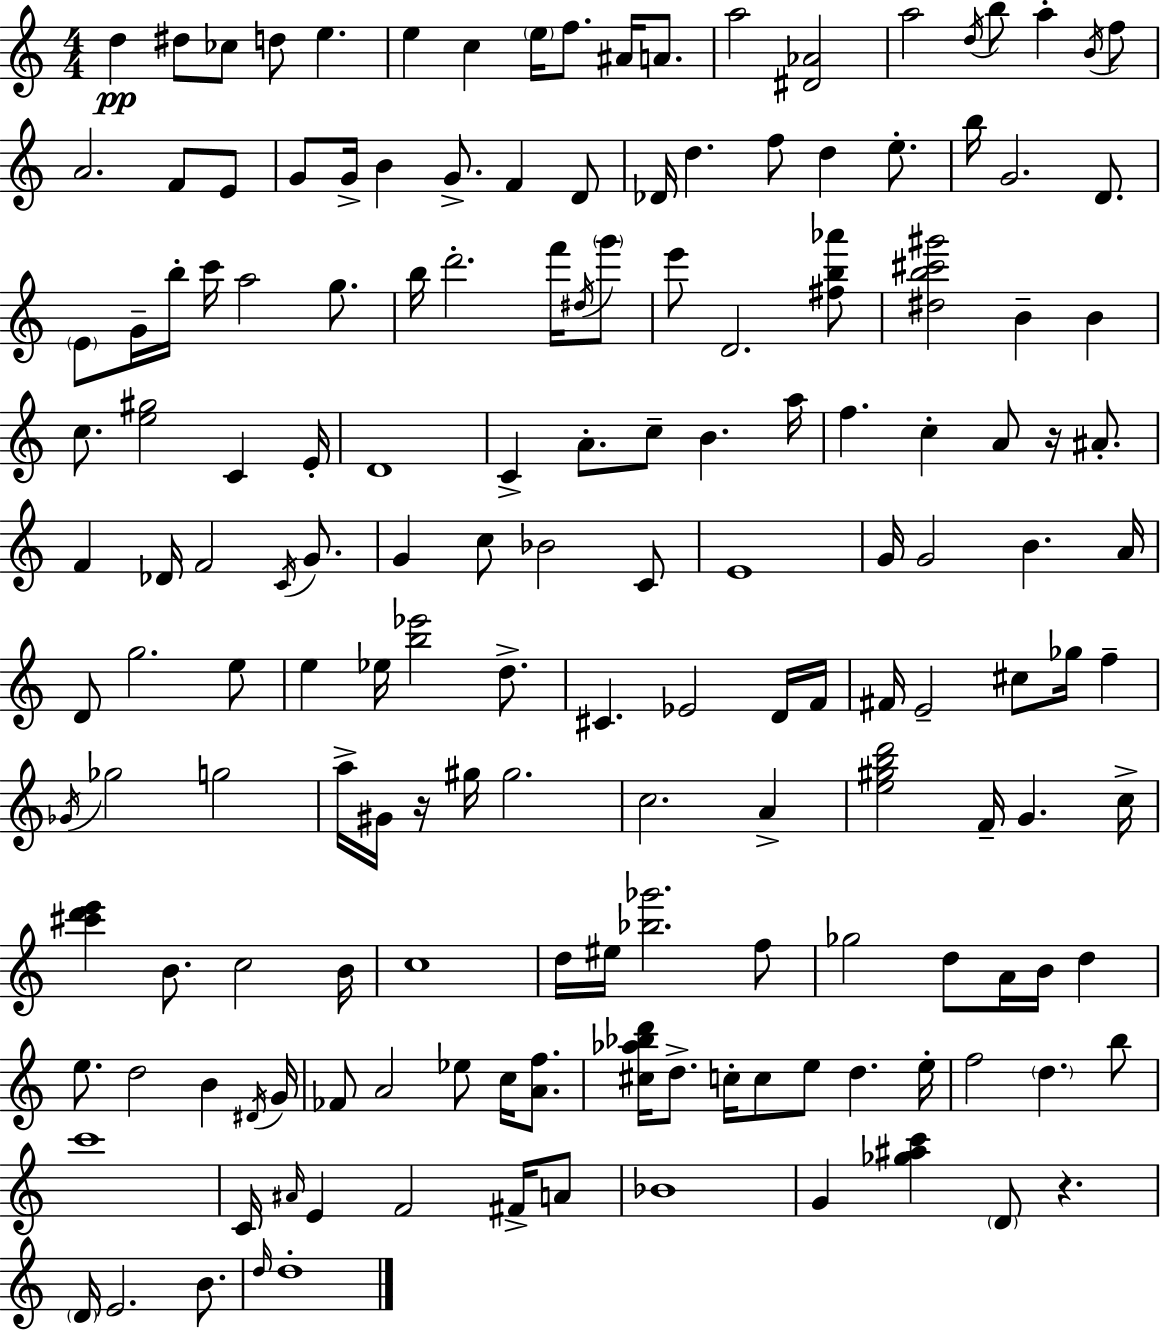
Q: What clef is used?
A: treble